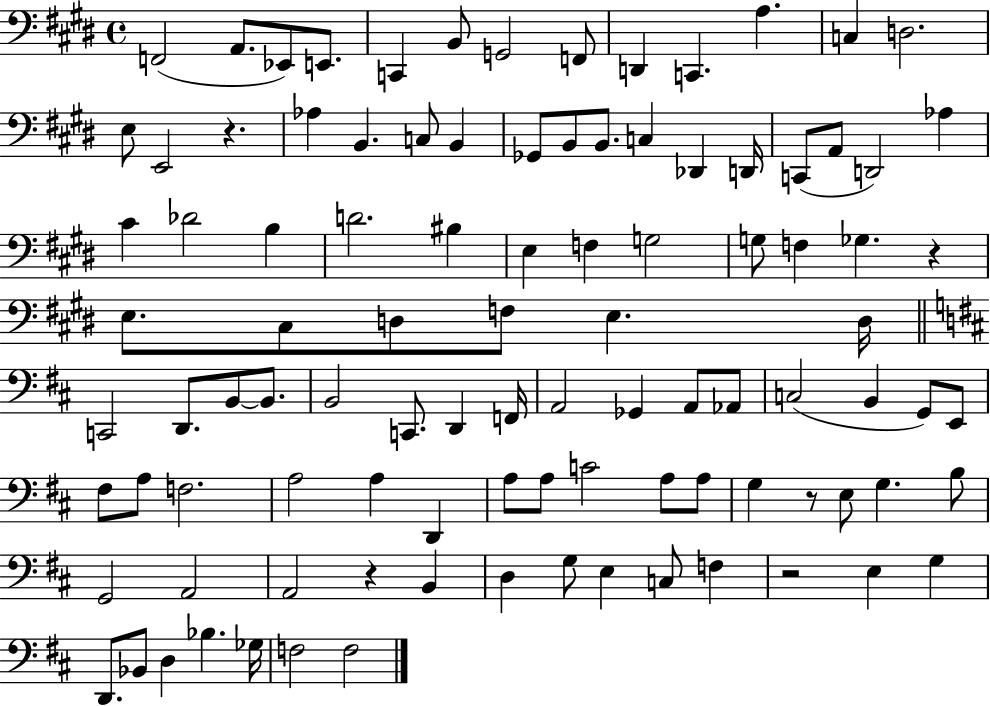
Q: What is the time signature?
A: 4/4